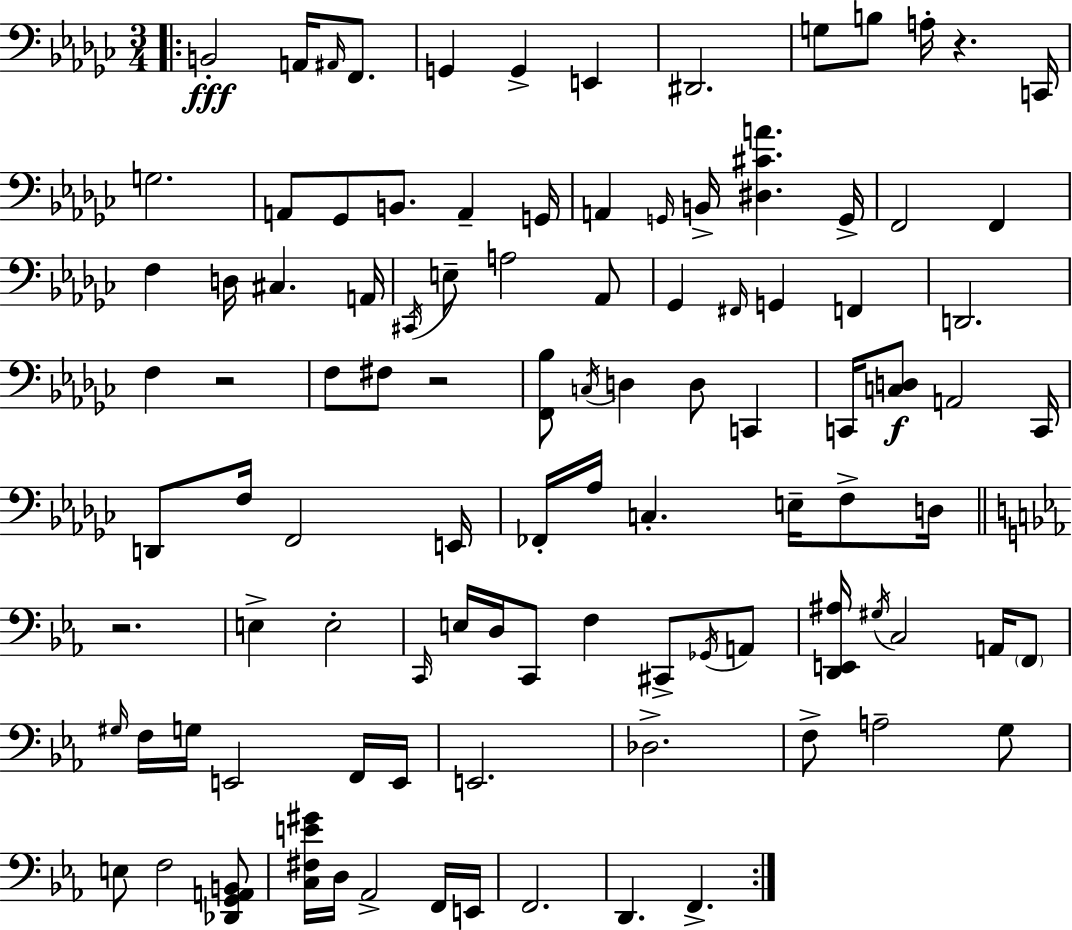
{
  \clef bass
  \numericTimeSignature
  \time 3/4
  \key ees \minor
  \repeat volta 2 { \bar ".|:" b,2-.\fff a,16 \grace { ais,16 } f,8. | g,4 g,4-> e,4 | dis,2. | g8 b8 a16-. r4. c,16 | \break g2. | a,8 ges,8 b,8. a,4-- g,16 | a,4 \grace { g,16 } b,16-> <dis cis' a'>4. g,16-> | f,2 f,4 | \break f4 d16 cis4. a,16 | \acciaccatura { cis,16 } e8-- a2 aes,8 | ges,4 \grace { fis,16 } g,4 f,4 | d,2. | \break f4 r2 | f8 fis8 r2 | <f, bes>8 \acciaccatura { c16 } d4 d8 c,4 | c,16 <c d>8\f a,2 c,16 | \break d,8 f16 f,2 e,16 | fes,16-. aes16 c4.-. e16-- f8-> d16 | \bar "||" \break \key c \minor r2. | e4-> e2-. | \grace { c,16 } e16 d16 c,8 f4 cis,8-> \acciaccatura { ges,16 } a,8 | <d, e, ais>16 \acciaccatura { gis16 } c2 a,16 \parenthesize f,8 | \break \grace { gis16 } f16 g16 e,2 f,16 e,16 | e,2. | des2.-> | f8-> a2-- g8 | \break e8 f2 <des, g, a, b,>8 | <c fis e' gis'>16 d16 aes,2-> f,16 e,16 | f,2. | d,4. f,4.-> | \break }
}